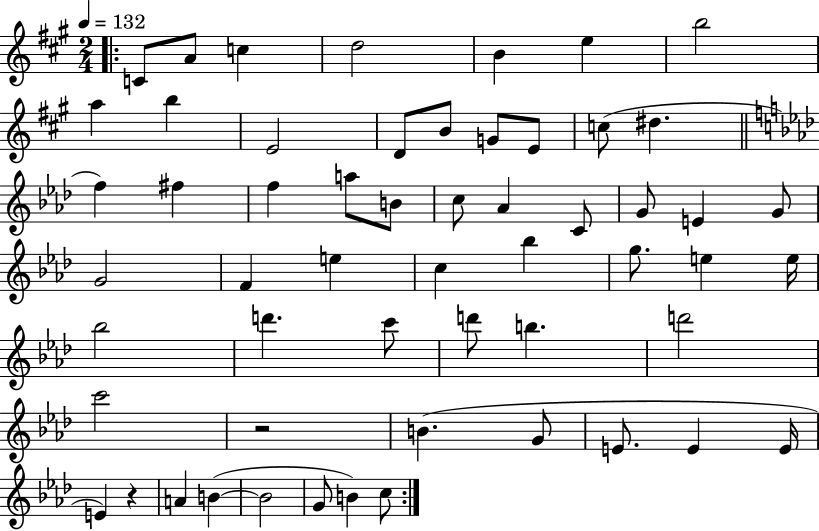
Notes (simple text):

C4/e A4/e C5/q D5/h B4/q E5/q B5/h A5/q B5/q E4/h D4/e B4/e G4/e E4/e C5/e D#5/q. F5/q F#5/q F5/q A5/e B4/e C5/e Ab4/q C4/e G4/e E4/q G4/e G4/h F4/q E5/q C5/q Bb5/q G5/e. E5/q E5/s Bb5/h D6/q. C6/e D6/e B5/q. D6/h C6/h R/h B4/q. G4/e E4/e. E4/q E4/s E4/q R/q A4/q B4/q B4/h G4/e B4/q C5/e